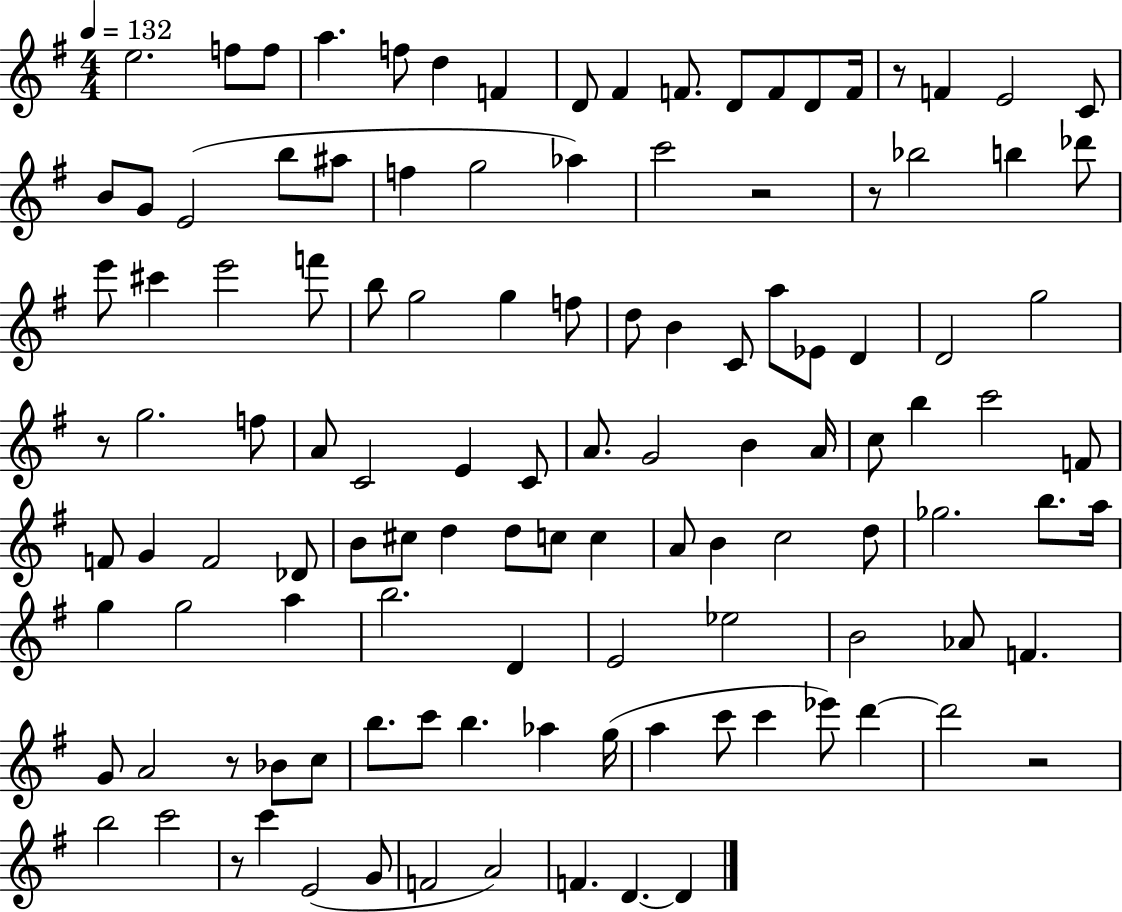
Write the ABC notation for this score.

X:1
T:
M:4/4
L:1/8
Q:1/4=132
K:G
e6 =f =f | a3 =f d2 =F2 | D F2 =F3/2 D =F D =F/2 | z =F2 E4 C |
B G (E4 b ^a | =f2 g4 _a2) | c'4 z4 | z _b4 =b2 _d' |
e' ^c'2 e'4 =f' | b g4 g2 =f | d B2 C a _E D2 | D4 g4 |
z g6 =f | A C4 E2 C | A3/2 G4 B2 A/2 | c b2 c'4 =F |
=F G2 =F4 _D | B ^c d2 d =c =c2 | A B2 c4 d | _g6 b3/2 a/2 |
g2 g4 a2 | b6 D2 | E4 _e4 | B4 _A =F3 |
G A4 z _B c | b3/2 c' b3 _a2 (g/2 | a2 c' c'2 _e') d'2- | d'4 z4 |
b4 c'4 | z c'2 (E4 G | =F4 A4) | =F3 D3- D2 |]